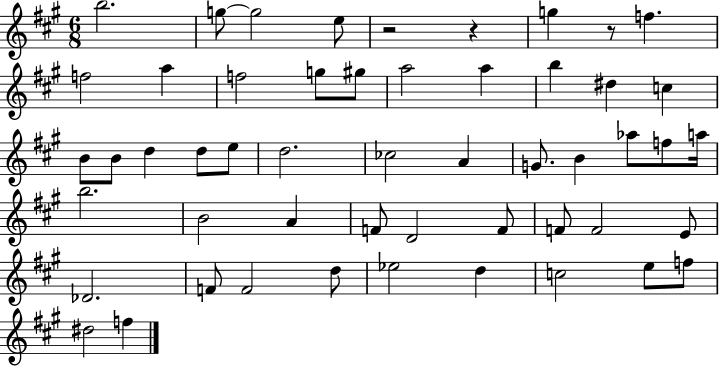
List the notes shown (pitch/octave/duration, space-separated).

B5/h. G5/e G5/h E5/e R/h R/q G5/q R/e F5/q. F5/h A5/q F5/h G5/e G#5/e A5/h A5/q B5/q D#5/q C5/q B4/e B4/e D5/q D5/e E5/e D5/h. Cb5/h A4/q G4/e. B4/q Ab5/e F5/e A5/s B5/h. B4/h A4/q F4/e D4/h F4/e F4/e F4/h E4/e Db4/h. F4/e F4/h D5/e Eb5/h D5/q C5/h E5/e F5/e D#5/h F5/q